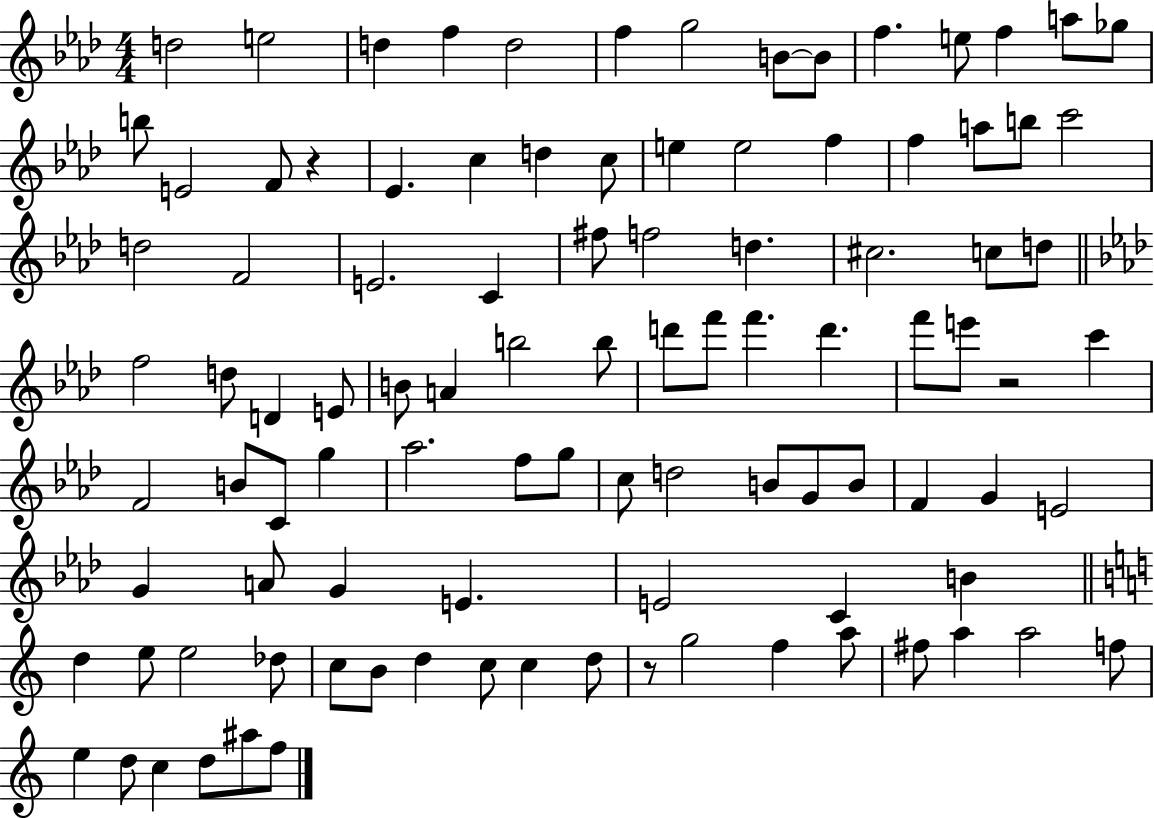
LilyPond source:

{
  \clef treble
  \numericTimeSignature
  \time 4/4
  \key aes \major
  d''2 e''2 | d''4 f''4 d''2 | f''4 g''2 b'8~ b'8 | f''4. e''8 f''4 a''8 ges''8 | \break b''8 e'2 f'8 r4 | ees'4. c''4 d''4 c''8 | e''4 e''2 f''4 | f''4 a''8 b''8 c'''2 | \break d''2 f'2 | e'2. c'4 | fis''8 f''2 d''4. | cis''2. c''8 d''8 | \break \bar "||" \break \key aes \major f''2 d''8 d'4 e'8 | b'8 a'4 b''2 b''8 | d'''8 f'''8 f'''4. d'''4. | f'''8 e'''8 r2 c'''4 | \break f'2 b'8 c'8 g''4 | aes''2. f''8 g''8 | c''8 d''2 b'8 g'8 b'8 | f'4 g'4 e'2 | \break g'4 a'8 g'4 e'4. | e'2 c'4 b'4 | \bar "||" \break \key c \major d''4 e''8 e''2 des''8 | c''8 b'8 d''4 c''8 c''4 d''8 | r8 g''2 f''4 a''8 | fis''8 a''4 a''2 f''8 | \break e''4 d''8 c''4 d''8 ais''8 f''8 | \bar "|."
}